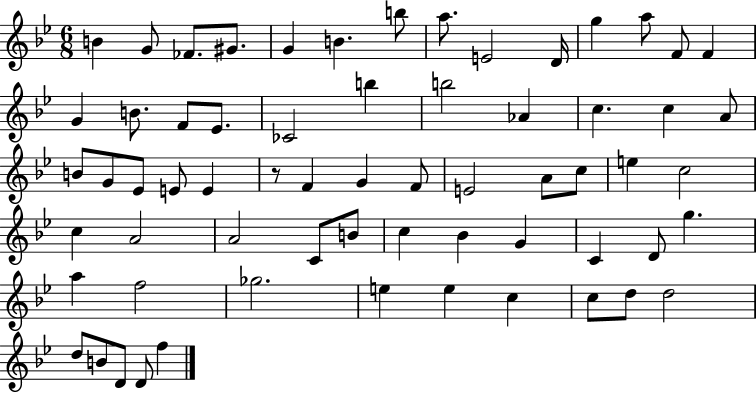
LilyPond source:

{
  \clef treble
  \numericTimeSignature
  \time 6/8
  \key bes \major
  b'4 g'8 fes'8. gis'8. | g'4 b'4. b''8 | a''8. e'2 d'16 | g''4 a''8 f'8 f'4 | \break g'4 b'8. f'8 ees'8. | ces'2 b''4 | b''2 aes'4 | c''4. c''4 a'8 | \break b'8 g'8 ees'8 e'8 e'4 | r8 f'4 g'4 f'8 | e'2 a'8 c''8 | e''4 c''2 | \break c''4 a'2 | a'2 c'8 b'8 | c''4 bes'4 g'4 | c'4 d'8 g''4. | \break a''4 f''2 | ges''2. | e''4 e''4 c''4 | c''8 d''8 d''2 | \break d''8 b'8 d'8 d'8 f''4 | \bar "|."
}